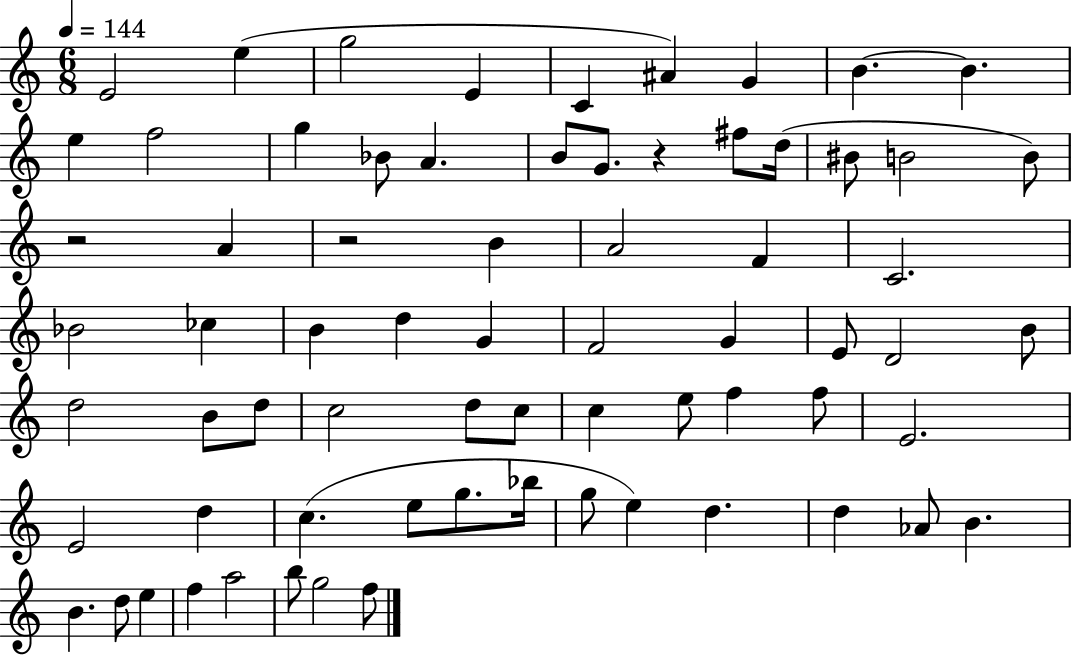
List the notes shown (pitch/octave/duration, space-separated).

E4/h E5/q G5/h E4/q C4/q A#4/q G4/q B4/q. B4/q. E5/q F5/h G5/q Bb4/e A4/q. B4/e G4/e. R/q F#5/e D5/s B#4/e B4/h B4/e R/h A4/q R/h B4/q A4/h F4/q C4/h. Bb4/h Cb5/q B4/q D5/q G4/q F4/h G4/q E4/e D4/h B4/e D5/h B4/e D5/e C5/h D5/e C5/e C5/q E5/e F5/q F5/e E4/h. E4/h D5/q C5/q. E5/e G5/e. Bb5/s G5/e E5/q D5/q. D5/q Ab4/e B4/q. B4/q. D5/e E5/q F5/q A5/h B5/e G5/h F5/e